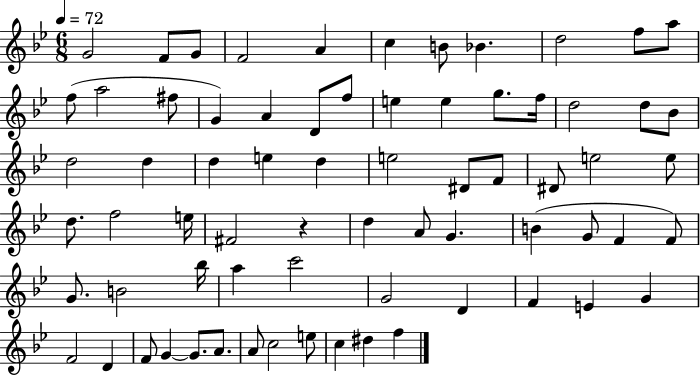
X:1
T:
M:6/8
L:1/8
Q:1/4=72
K:Bb
G4 F G | F4 A2 | c2 =B _B3 | d4 f a |
(f a4 ^f | G2) A2 D f | =e2 =e2 g3/2 f/2 | d4 d B |
d4 d2 | d2 =e2 d2 | =e4 ^D F | ^D =e4 =e |
d3/2 f4 =e/2 | ^F4 z2 | d2 A G3 | (=B2 G F2 F) |
G3/2 =B4 _b/2 | a2 c'4 | G4 D2 | F2 =E2 G2 |
F4 D2 | F G2- G3/2 A3/2 | A c4 =e | c2 ^d2 f2 |]